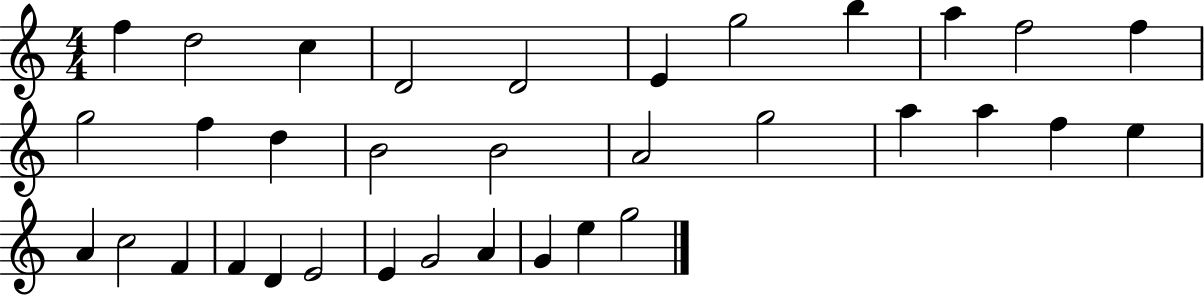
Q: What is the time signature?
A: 4/4